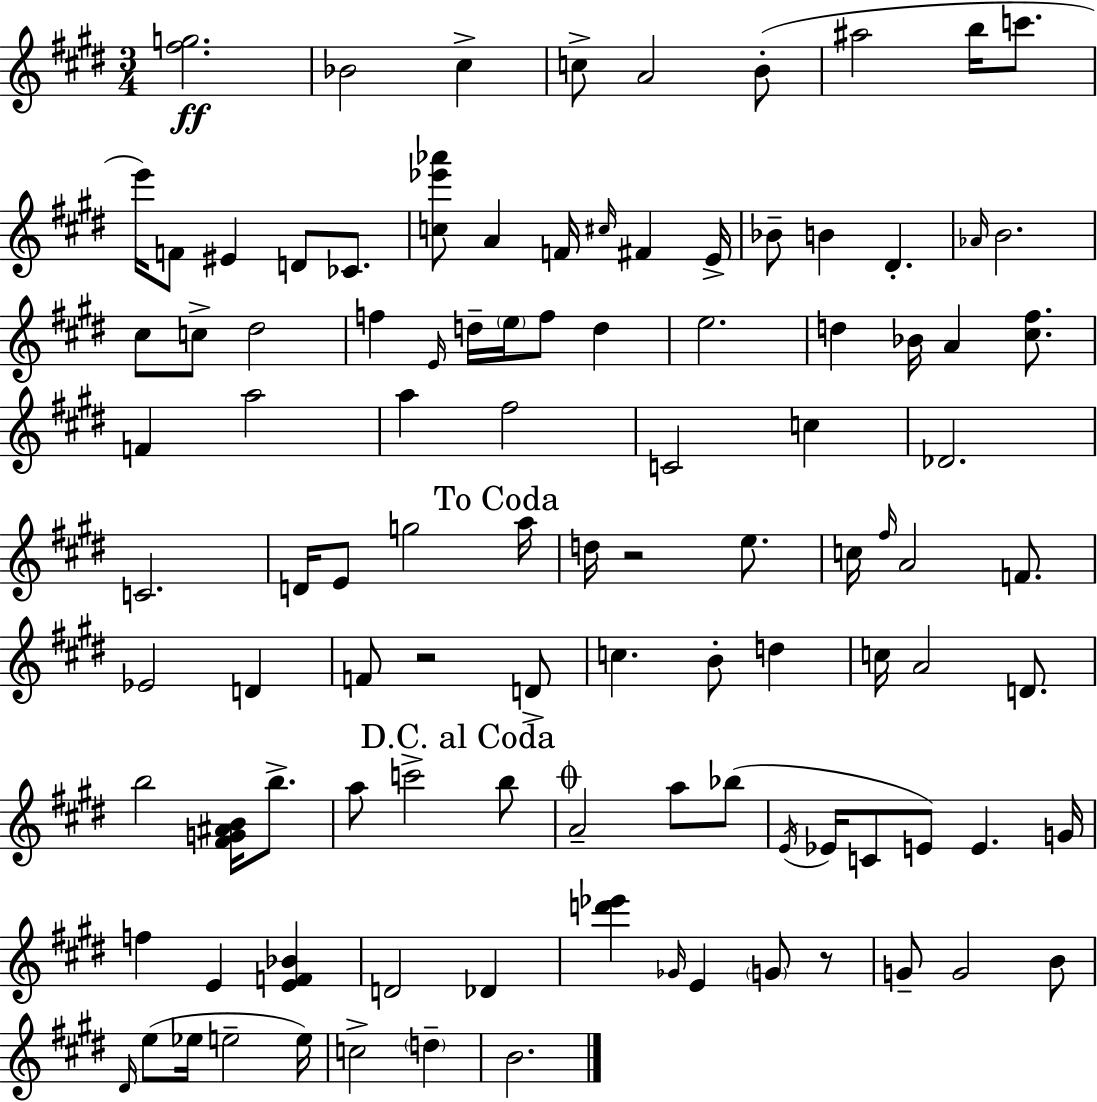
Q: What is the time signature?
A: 3/4